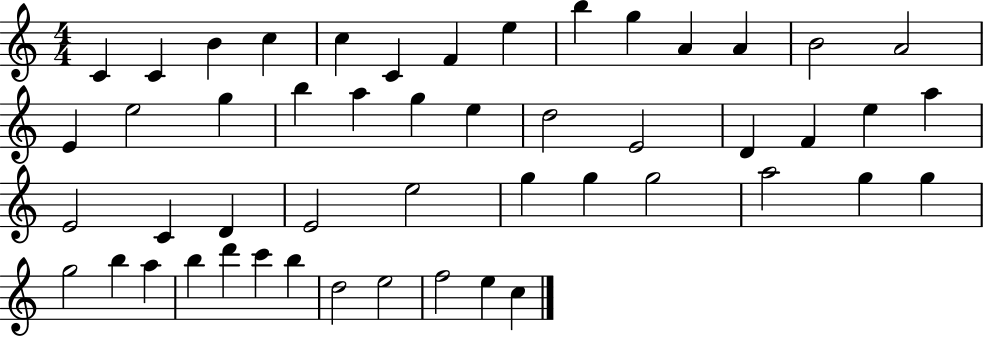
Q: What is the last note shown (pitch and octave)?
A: C5